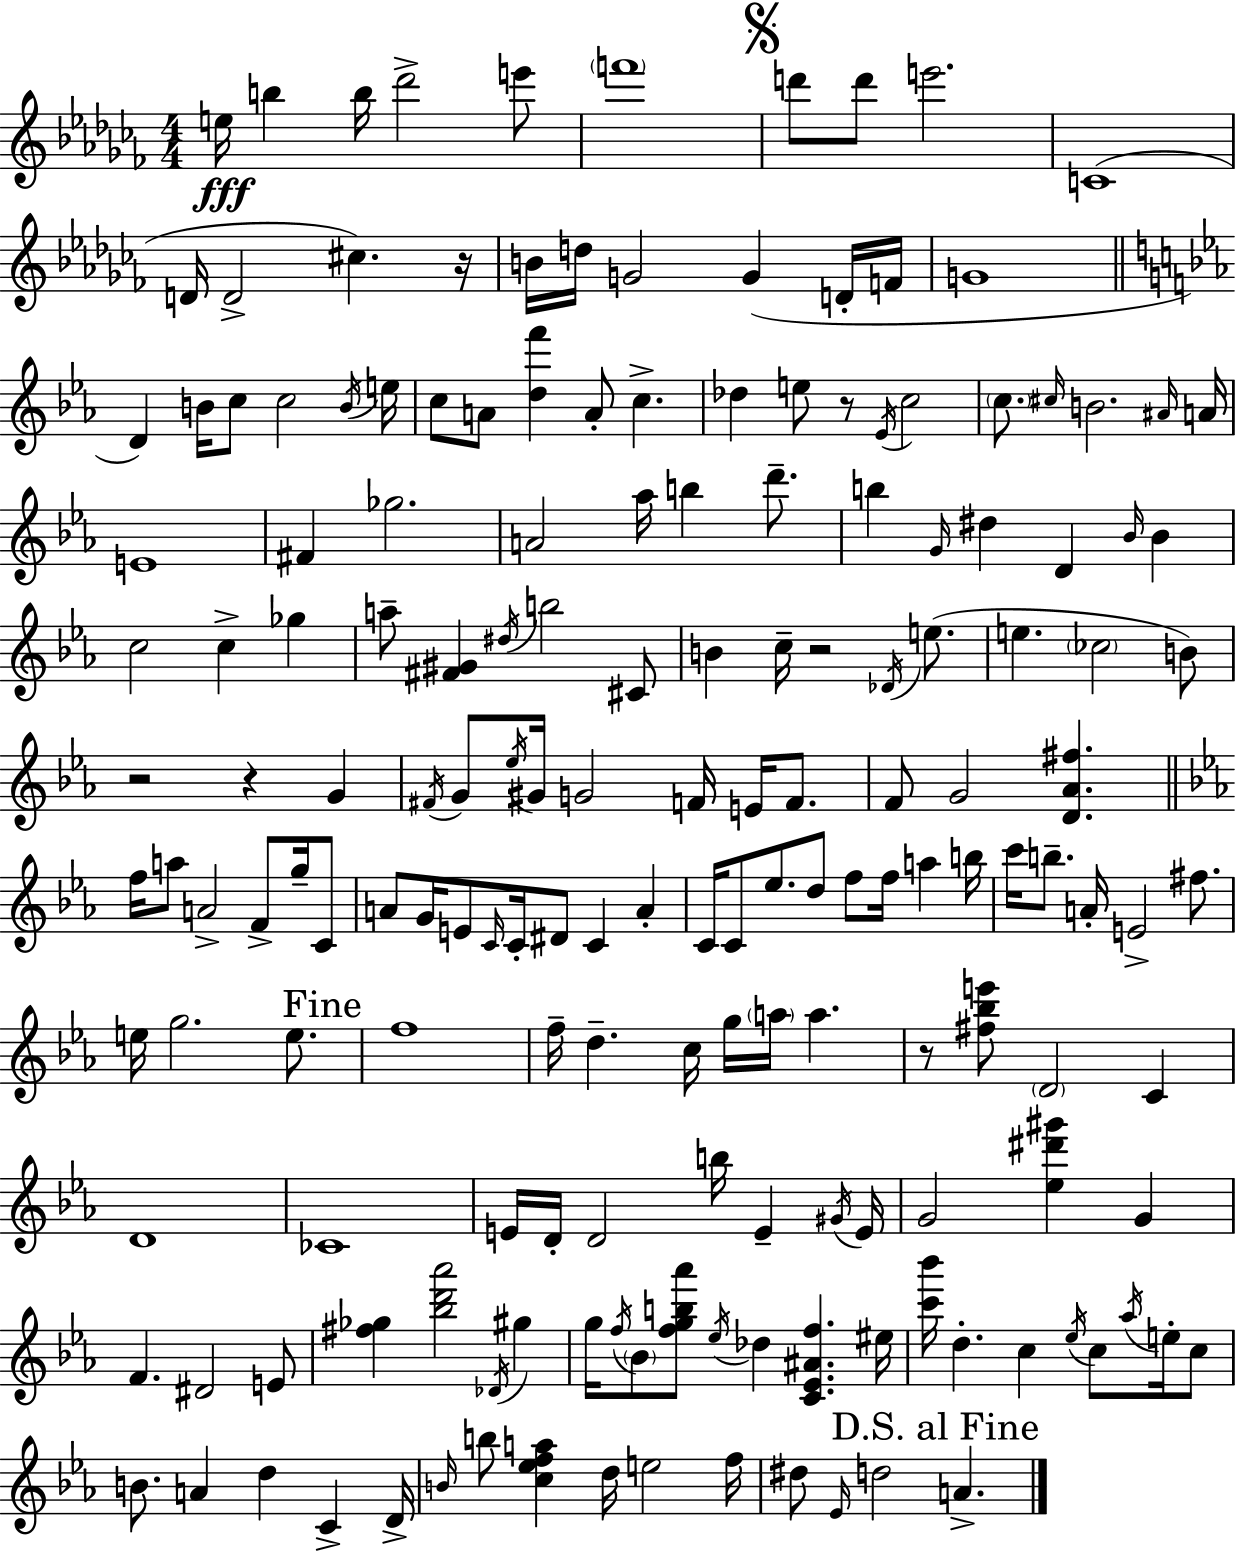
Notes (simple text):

E5/s B5/q B5/s Db6/h E6/e F6/w D6/e D6/e E6/h. C4/w D4/s D4/h C#5/q. R/s B4/s D5/s G4/h G4/q D4/s F4/s G4/w D4/q B4/s C5/e C5/h {B4/s} E5/s C5/e A4/e [D5,F6]/q A4/e C5/q. Db5/q E5/e R/e {Eb4/s} C5/h C5/e. {C#5/s} B4/h. {A#4/s} A4/s E4/w F#4/q Gb5/h. A4/h Ab5/s B5/q D6/e. B5/q {G4/s} D#5/q D4/q {Bb4/s} Bb4/q C5/h C5/q Gb5/q A5/e [F#4,G#4]/q {D#5/s} B5/h C#4/e B4/q C5/s R/h {Db4/s} E5/e. E5/q. Cb5/h B4/e R/h R/q G4/q {F#4/s} G4/e {Eb5/s} G#4/s G4/h F4/s E4/s F4/e. F4/e G4/h [D4,Ab4,F#5]/q. F5/s A5/e A4/h F4/e G5/s C4/e A4/e G4/s E4/e {C4/s} C4/s D#4/e C4/q A4/q C4/s C4/e Eb5/e. D5/e F5/e F5/s A5/q B5/s C6/s B5/e. A4/s E4/h F#5/e. E5/s G5/h. E5/e. F5/w F5/s D5/q. C5/s G5/s A5/s A5/q. R/e [F#5,Bb5,E6]/e D4/h C4/q D4/w Cb4/w E4/s D4/s D4/h B5/s E4/q {G#4/s} E4/s G4/h [Eb5,D#6,G#6]/q G4/q F4/q. D#4/h E4/e [F#5,Gb5]/q [Bb5,D6,Ab6]/h {Db4/s} G#5/q G5/s {F5/s} Bb4/e [F5,G5,B5,Ab6]/e {Eb5/s} Db5/q [C4,Eb4,A#4,F5]/q. E#5/s [C6,Bb6]/s D5/q. C5/q {Eb5/s} C5/e {Ab5/s} E5/s C5/e B4/e. A4/q D5/q C4/q D4/s {B4/s} B5/e [C5,Eb5,F5,A5]/q D5/s E5/h F5/s D#5/e {Eb4/s} D5/h A4/q.